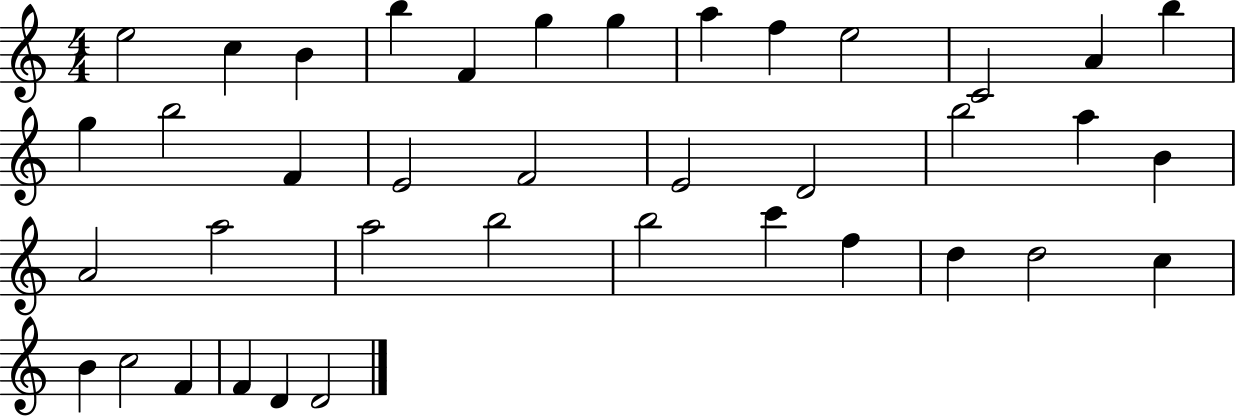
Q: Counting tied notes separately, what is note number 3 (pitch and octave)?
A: B4